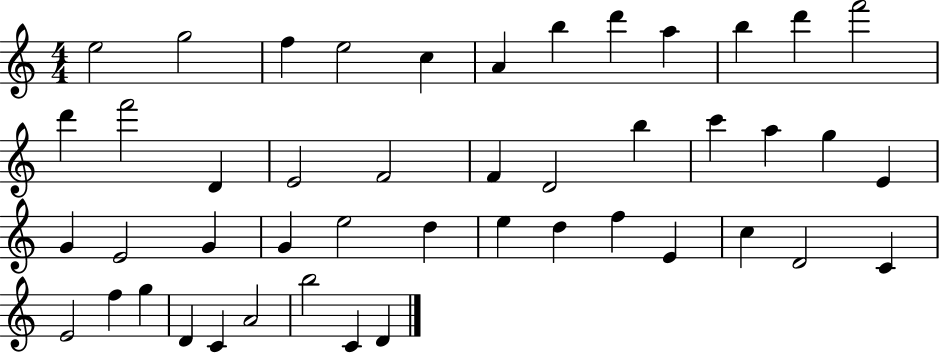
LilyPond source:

{
  \clef treble
  \numericTimeSignature
  \time 4/4
  \key c \major
  e''2 g''2 | f''4 e''2 c''4 | a'4 b''4 d'''4 a''4 | b''4 d'''4 f'''2 | \break d'''4 f'''2 d'4 | e'2 f'2 | f'4 d'2 b''4 | c'''4 a''4 g''4 e'4 | \break g'4 e'2 g'4 | g'4 e''2 d''4 | e''4 d''4 f''4 e'4 | c''4 d'2 c'4 | \break e'2 f''4 g''4 | d'4 c'4 a'2 | b''2 c'4 d'4 | \bar "|."
}